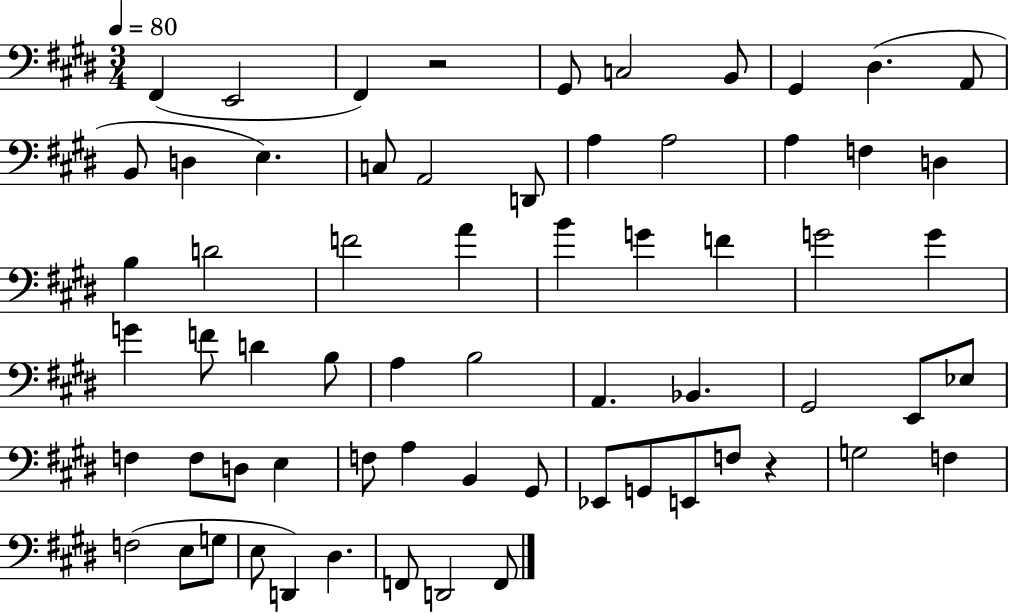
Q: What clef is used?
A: bass